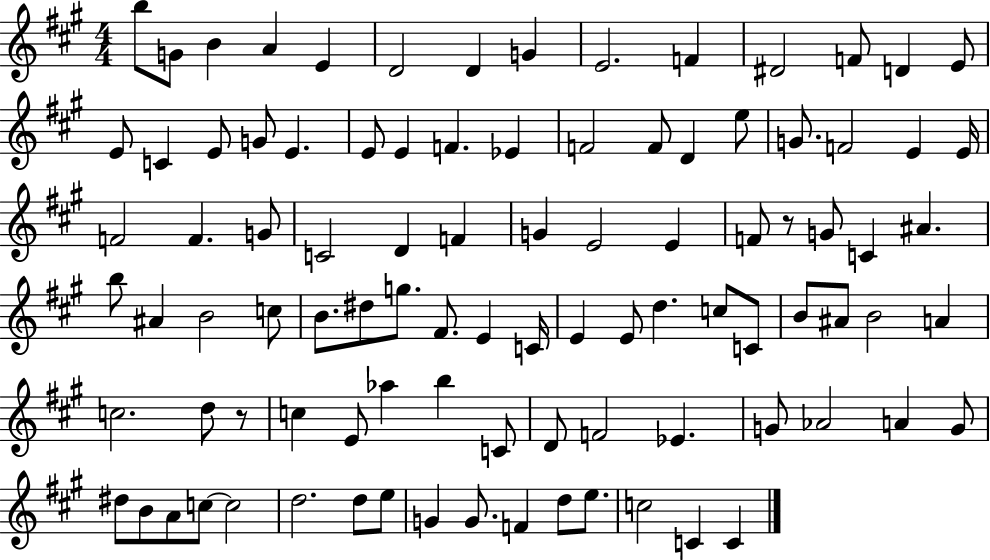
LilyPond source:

{
  \clef treble
  \numericTimeSignature
  \time 4/4
  \key a \major
  b''8 g'8 b'4 a'4 e'4 | d'2 d'4 g'4 | e'2. f'4 | dis'2 f'8 d'4 e'8 | \break e'8 c'4 e'8 g'8 e'4. | e'8 e'4 f'4. ees'4 | f'2 f'8 d'4 e''8 | g'8. f'2 e'4 e'16 | \break f'2 f'4. g'8 | c'2 d'4 f'4 | g'4 e'2 e'4 | f'8 r8 g'8 c'4 ais'4. | \break b''8 ais'4 b'2 c''8 | b'8. dis''8 g''8. fis'8. e'4 c'16 | e'4 e'8 d''4. c''8 c'8 | b'8 ais'8 b'2 a'4 | \break c''2. d''8 r8 | c''4 e'8 aes''4 b''4 c'8 | d'8 f'2 ees'4. | g'8 aes'2 a'4 g'8 | \break dis''8 b'8 a'8 c''8~ c''2 | d''2. d''8 e''8 | g'4 g'8. f'4 d''8 e''8. | c''2 c'4 c'4 | \break \bar "|."
}